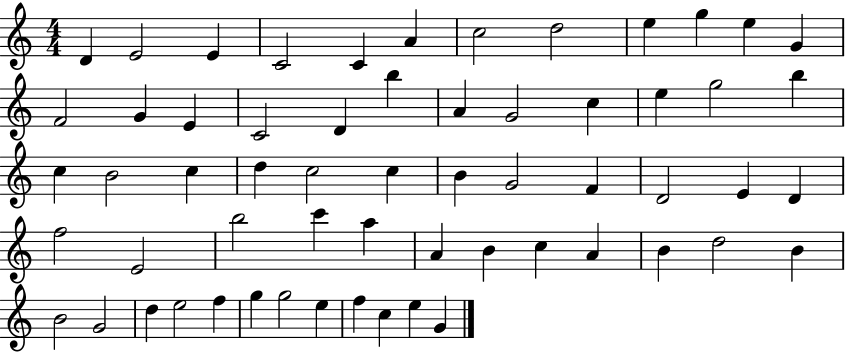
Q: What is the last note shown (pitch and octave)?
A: G4